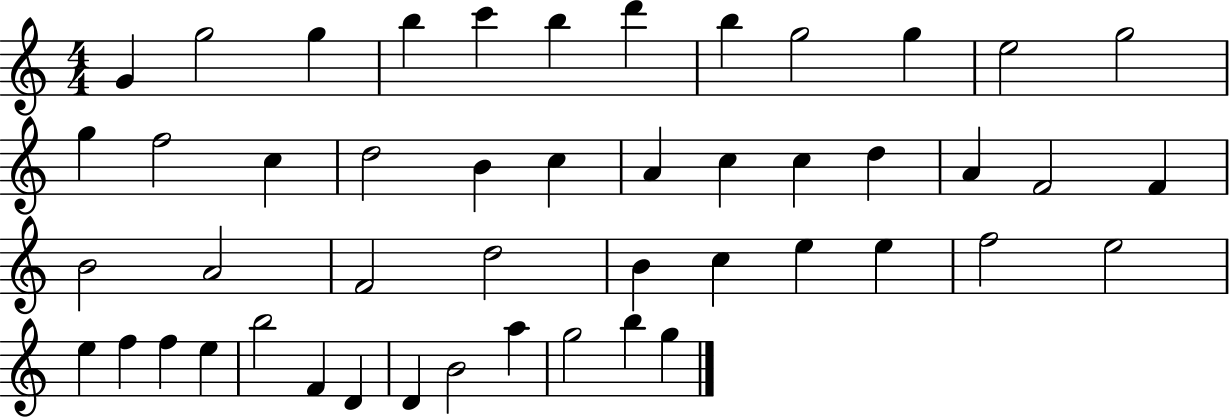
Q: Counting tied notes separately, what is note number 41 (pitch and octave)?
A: F4